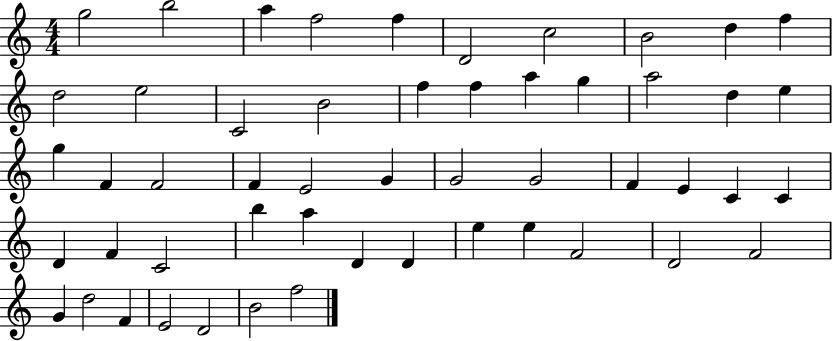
{
  \clef treble
  \numericTimeSignature
  \time 4/4
  \key c \major
  g''2 b''2 | a''4 f''2 f''4 | d'2 c''2 | b'2 d''4 f''4 | \break d''2 e''2 | c'2 b'2 | f''4 f''4 a''4 g''4 | a''2 d''4 e''4 | \break g''4 f'4 f'2 | f'4 e'2 g'4 | g'2 g'2 | f'4 e'4 c'4 c'4 | \break d'4 f'4 c'2 | b''4 a''4 d'4 d'4 | e''4 e''4 f'2 | d'2 f'2 | \break g'4 d''2 f'4 | e'2 d'2 | b'2 f''2 | \bar "|."
}